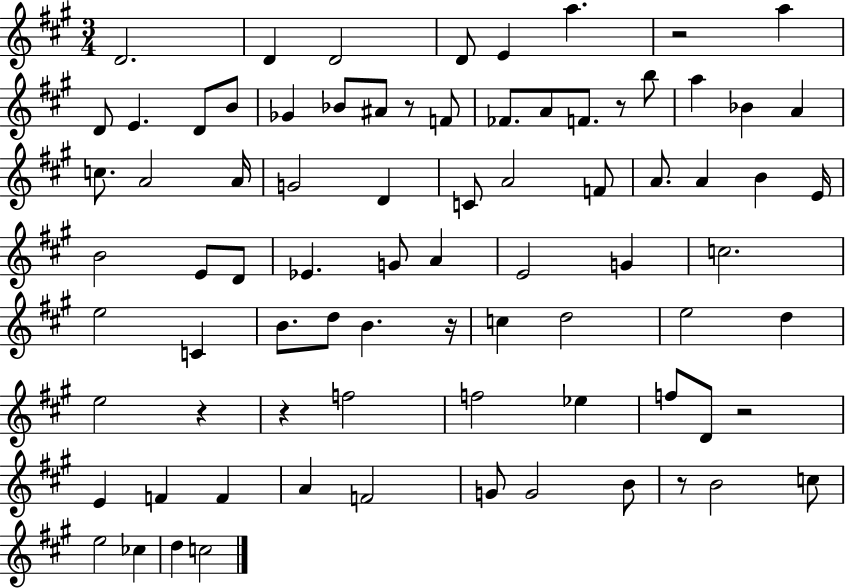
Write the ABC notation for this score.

X:1
T:
M:3/4
L:1/8
K:A
D6 | D2 D4 | D E2 a3 | z4 a2 |
D E3 D B | _G2 _B ^A z =F | _F3/2 A =F3/2 z b | a2 _B2 A2 |
=c3/2 A4 A/2 | =G4 D2 | =C A4 =F | A3/2 A2 B2 E/2 |
B4 E D | _E3 =G A2 | E4 =G2 | =c6 |
e4 =C2 | B3/2 d B3 z/2 | =c2 d4 | e4 d2 |
e4 z2 | z2 =f4 | =f4 _e2 | =f D z4 |
E2 =F2 =F2 | A2 =F4 | =G =G4 B | z B4 =c |
e4 _c2 | d2 =c4 |]